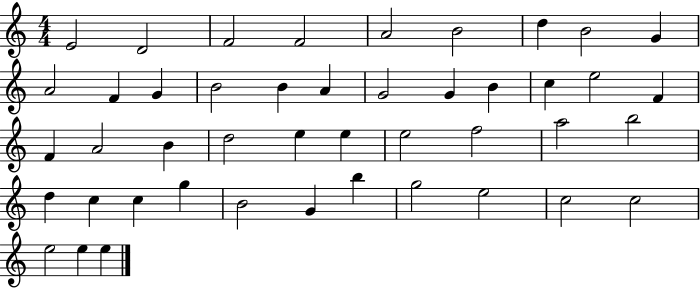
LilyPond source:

{
  \clef treble
  \numericTimeSignature
  \time 4/4
  \key c \major
  e'2 d'2 | f'2 f'2 | a'2 b'2 | d''4 b'2 g'4 | \break a'2 f'4 g'4 | b'2 b'4 a'4 | g'2 g'4 b'4 | c''4 e''2 f'4 | \break f'4 a'2 b'4 | d''2 e''4 e''4 | e''2 f''2 | a''2 b''2 | \break d''4 c''4 c''4 g''4 | b'2 g'4 b''4 | g''2 e''2 | c''2 c''2 | \break e''2 e''4 e''4 | \bar "|."
}